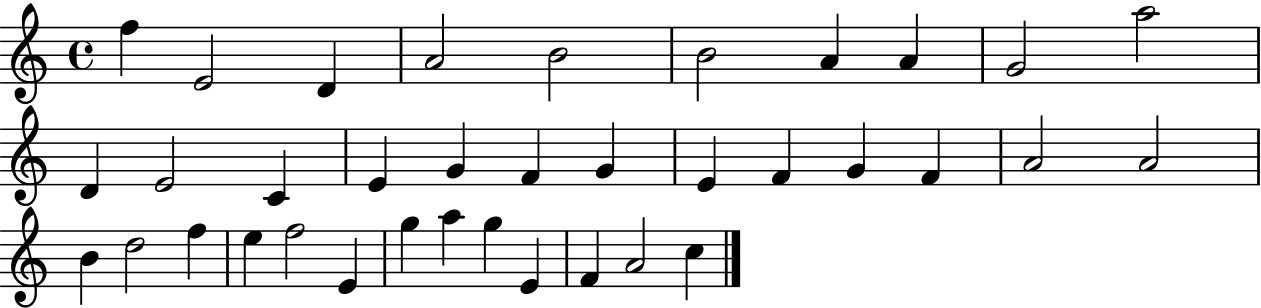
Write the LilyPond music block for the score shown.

{
  \clef treble
  \time 4/4
  \defaultTimeSignature
  \key c \major
  f''4 e'2 d'4 | a'2 b'2 | b'2 a'4 a'4 | g'2 a''2 | \break d'4 e'2 c'4 | e'4 g'4 f'4 g'4 | e'4 f'4 g'4 f'4 | a'2 a'2 | \break b'4 d''2 f''4 | e''4 f''2 e'4 | g''4 a''4 g''4 e'4 | f'4 a'2 c''4 | \break \bar "|."
}